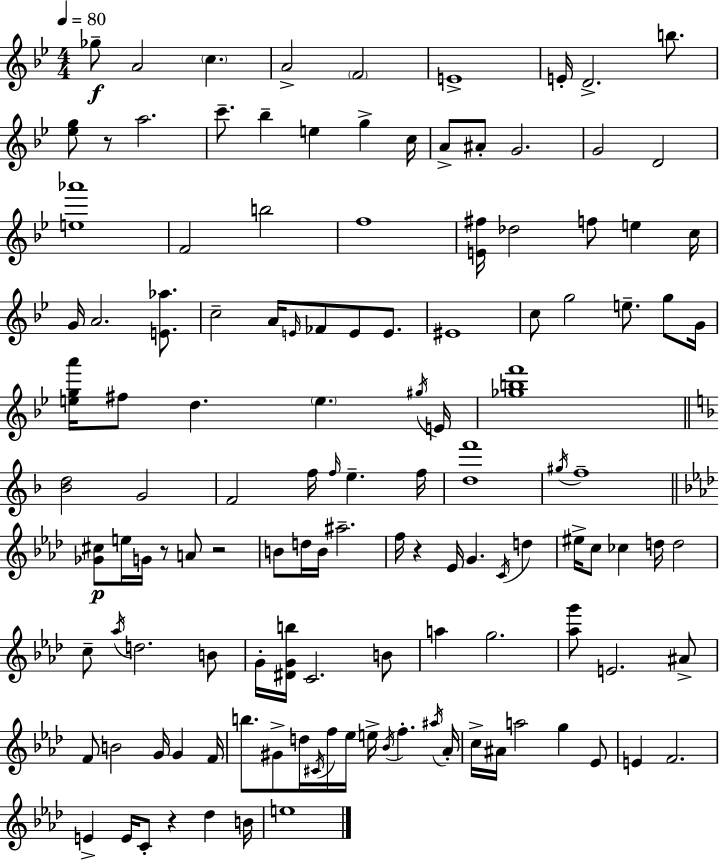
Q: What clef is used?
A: treble